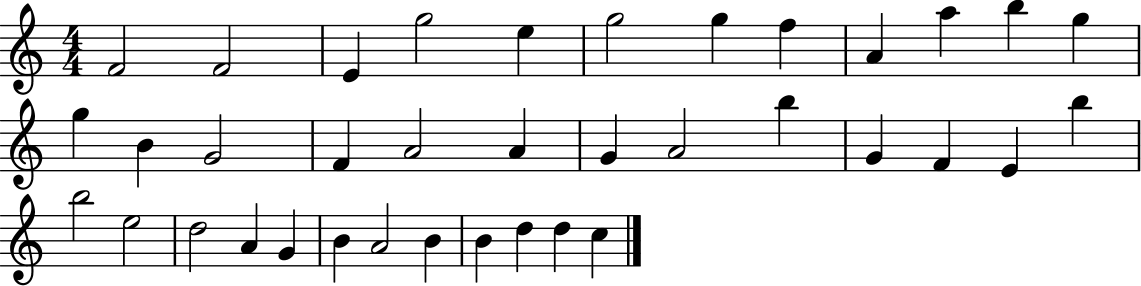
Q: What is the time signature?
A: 4/4